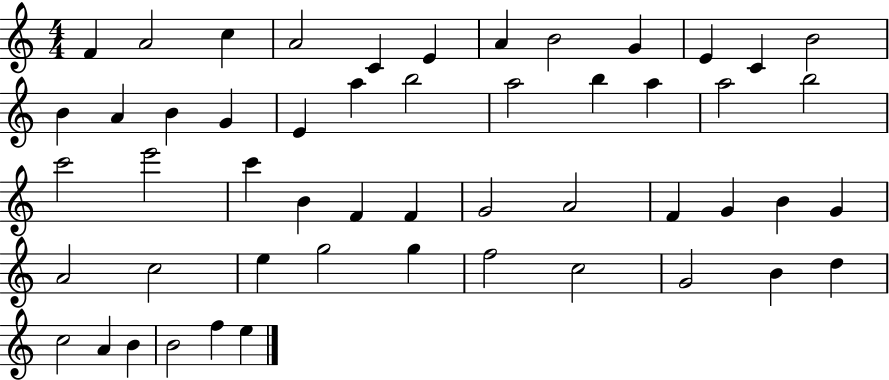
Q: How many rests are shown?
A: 0